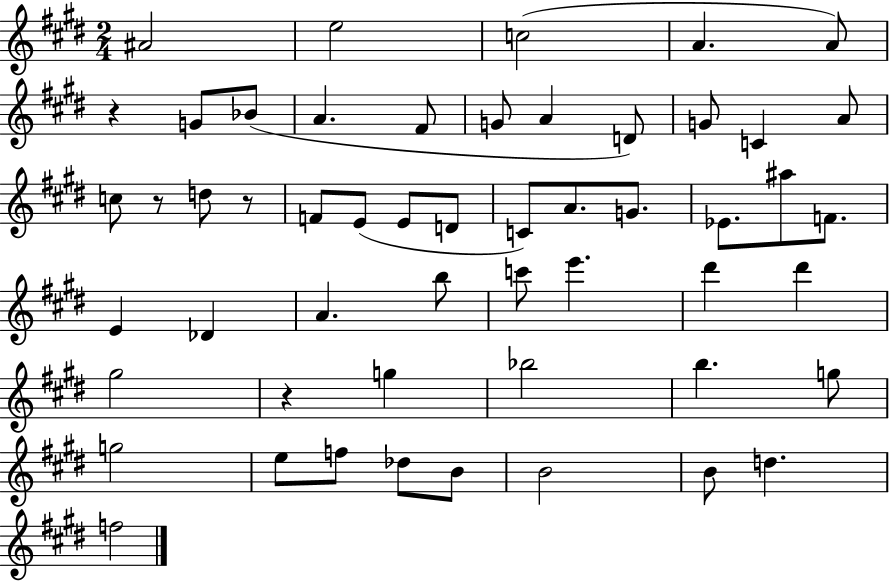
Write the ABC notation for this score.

X:1
T:
M:2/4
L:1/8
K:E
^A4 | e4 | (=c4 | A3 A) |
z2 =G (_B | A3 F | =G A2 =D) | =G =C2 A |
=c z =d z | =F (E E =D | =C) A3/2 =G3/2 | _E3/2 ^a =F3/2 |
E2 _D2 | A3 b | =c' e'3 | d'2 d'2 |
g4 | z2 =g2 | _b4 | b3 =g |
=g4 | e =f _d B | B4 | B =d3 |
=f4 |]